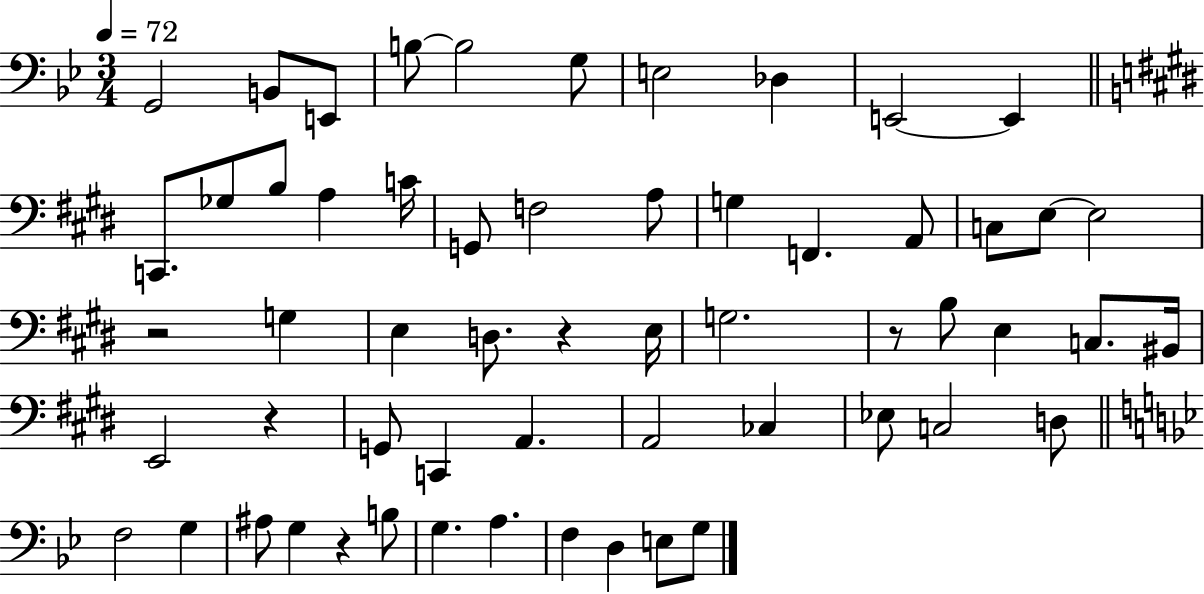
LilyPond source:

{
  \clef bass
  \numericTimeSignature
  \time 3/4
  \key bes \major
  \tempo 4 = 72
  g,2 b,8 e,8 | b8~ b2 g8 | e2 des4 | e,2~ e,4 | \break \bar "||" \break \key e \major c,8. ges8 b8 a4 c'16 | g,8 f2 a8 | g4 f,4. a,8 | c8 e8~ e2 | \break r2 g4 | e4 d8. r4 e16 | g2. | r8 b8 e4 c8. bis,16 | \break e,2 r4 | g,8 c,4 a,4. | a,2 ces4 | ees8 c2 d8 | \break \bar "||" \break \key bes \major f2 g4 | ais8 g4 r4 b8 | g4. a4. | f4 d4 e8 g8 | \break \bar "|."
}